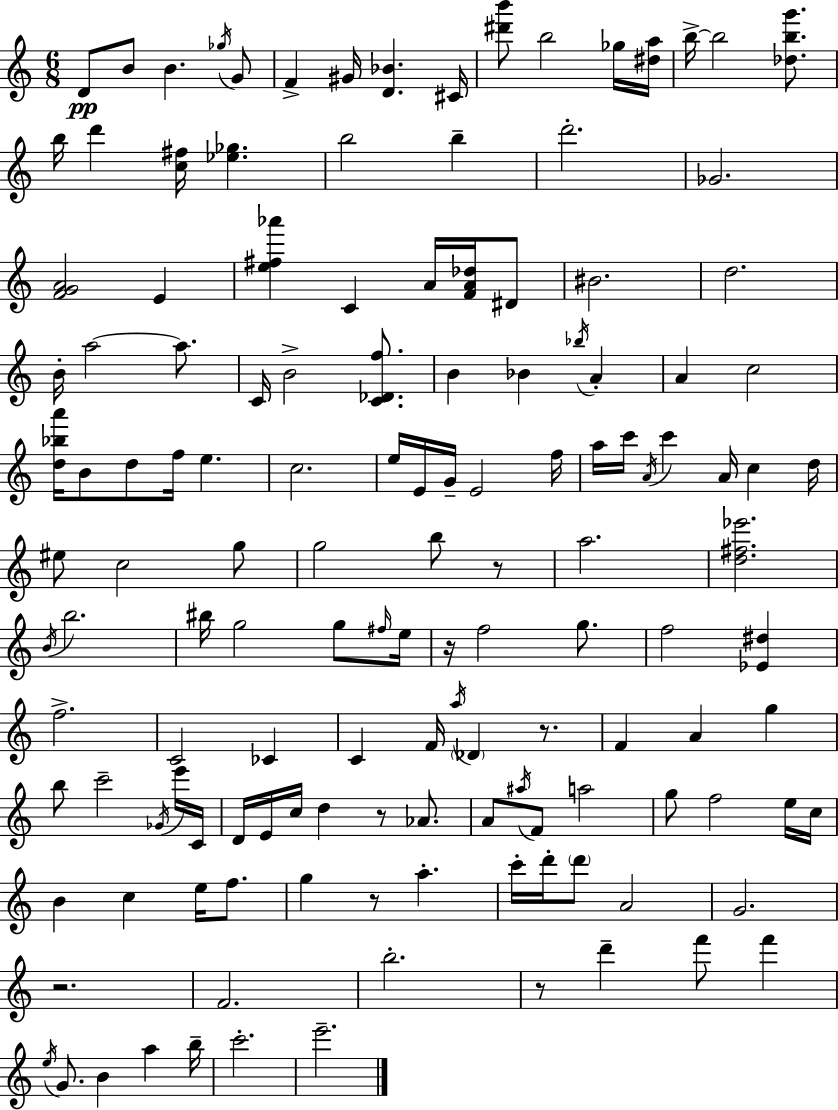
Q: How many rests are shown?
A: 7